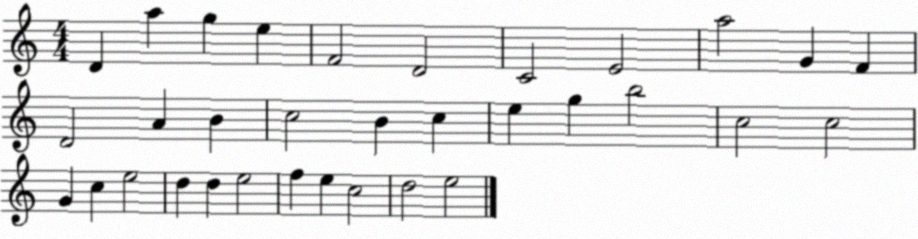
X:1
T:
M:4/4
L:1/8
K:C
D2 a2 g2 e2 | F4 D4 | C4 E4 | a4 G2 F2 |
D4 A2 B2 | c4 B2 c2 | e2 g2 b4 | c4 c4 |
G2 c2 e4 | d2 d2 e4 | f2 e2 c4 | d4 e4 |]